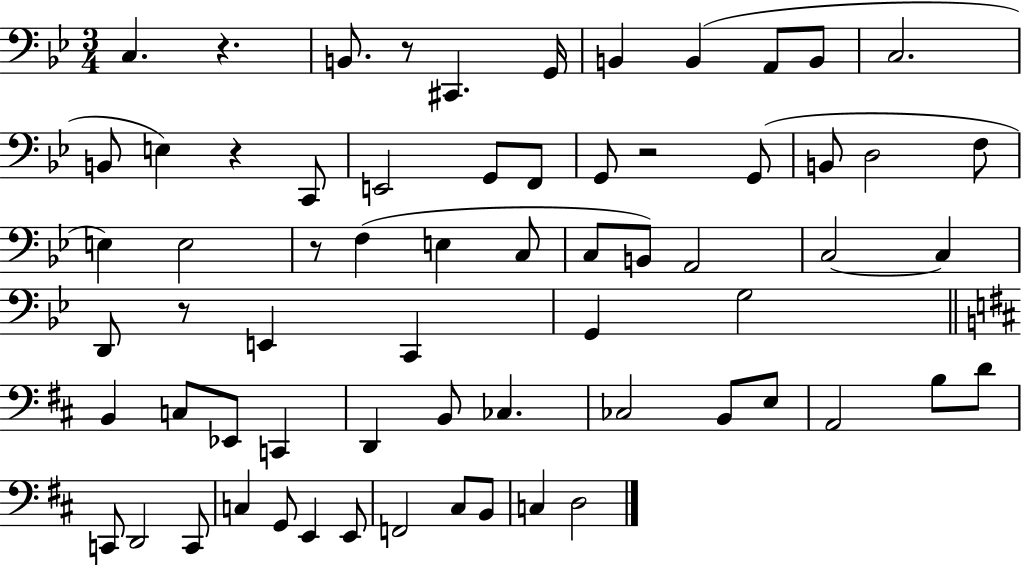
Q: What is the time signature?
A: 3/4